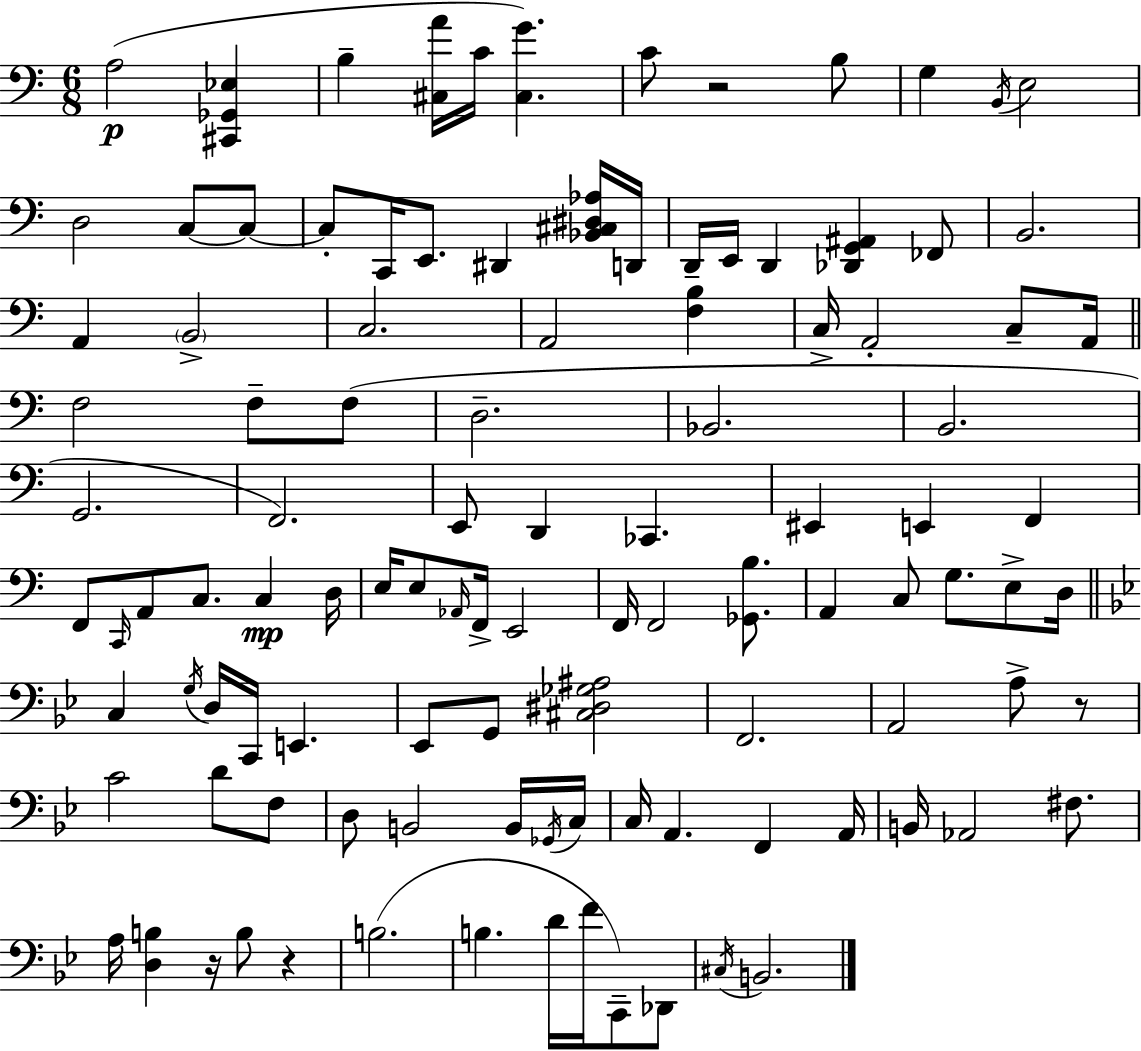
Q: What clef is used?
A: bass